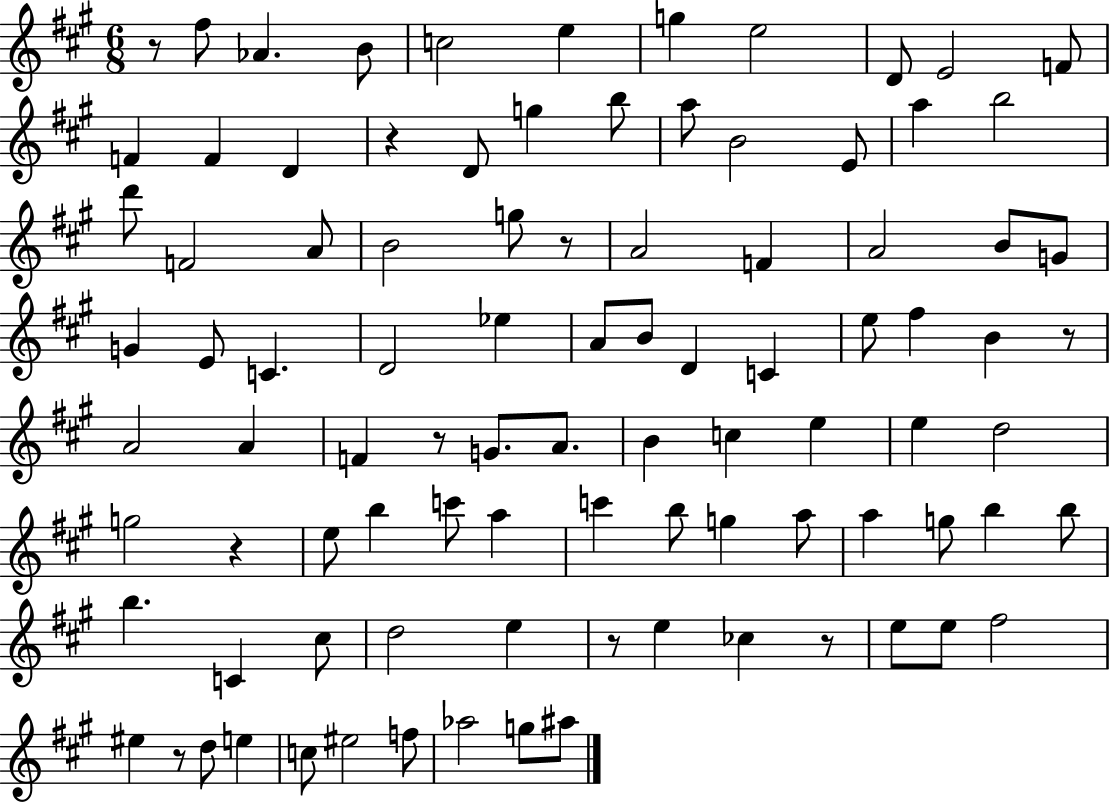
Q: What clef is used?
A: treble